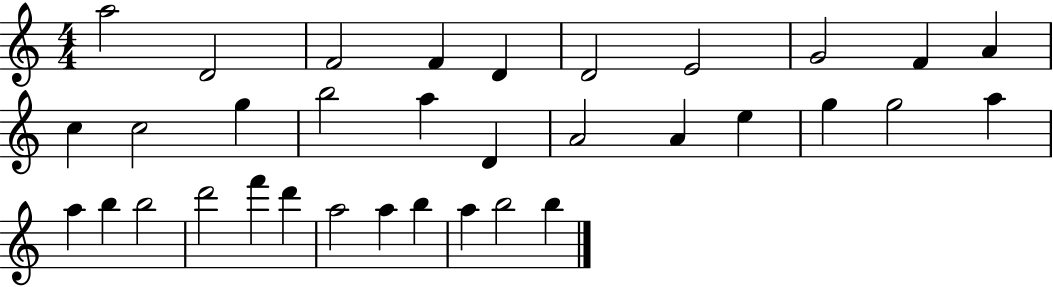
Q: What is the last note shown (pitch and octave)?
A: B5